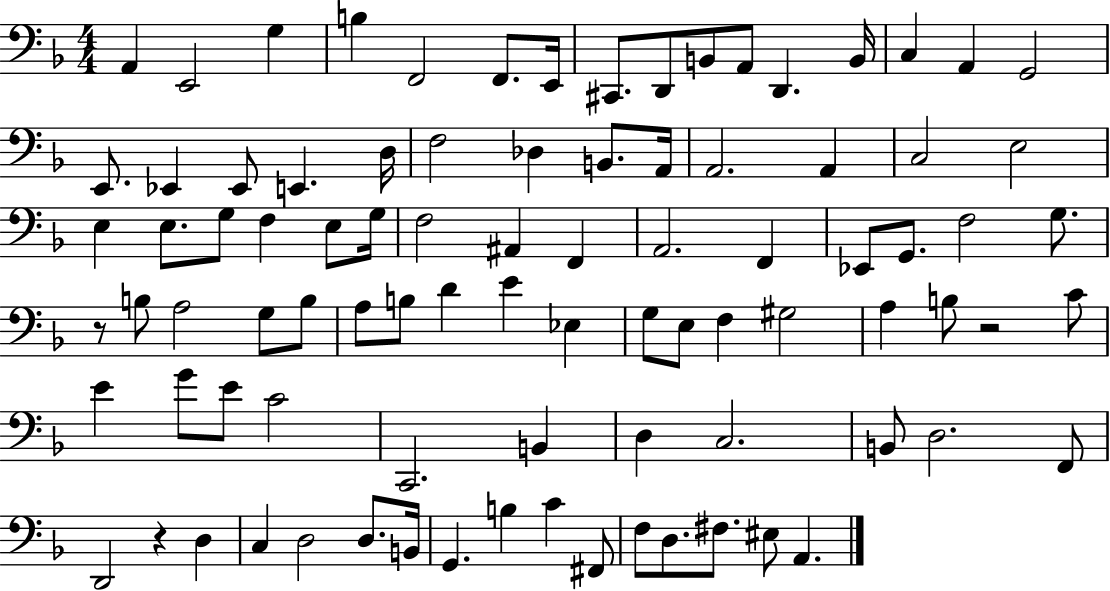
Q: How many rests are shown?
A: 3